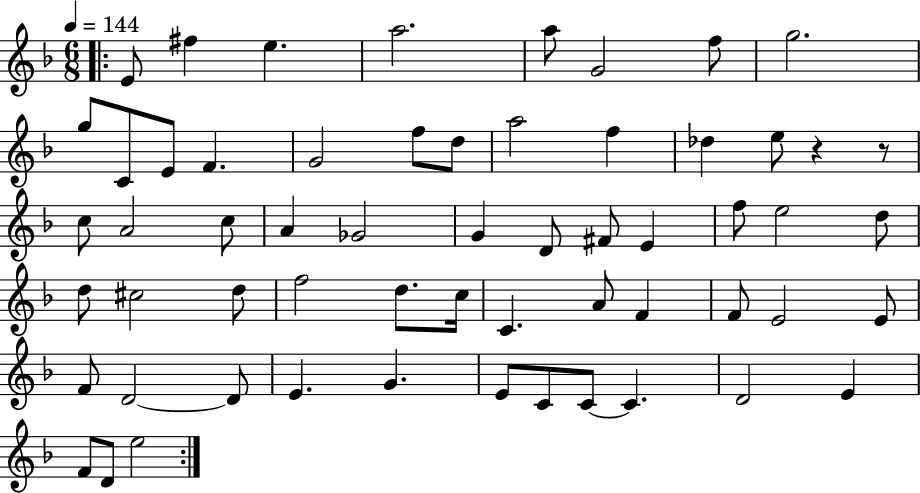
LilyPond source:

{
  \clef treble
  \numericTimeSignature
  \time 6/8
  \key f \major
  \tempo 4 = 144
  \repeat volta 2 { \bar ".|:" e'8 fis''4 e''4. | a''2. | a''8 g'2 f''8 | g''2. | \break g''8 c'8 e'8 f'4. | g'2 f''8 d''8 | a''2 f''4 | des''4 e''8 r4 r8 | \break c''8 a'2 c''8 | a'4 ges'2 | g'4 d'8 fis'8 e'4 | f''8 e''2 d''8 | \break d''8 cis''2 d''8 | f''2 d''8. c''16 | c'4. a'8 f'4 | f'8 e'2 e'8 | \break f'8 d'2~ d'8 | e'4. g'4. | e'8 c'8 c'8~ c'4. | d'2 e'4 | \break f'8 d'8 e''2 | }
}